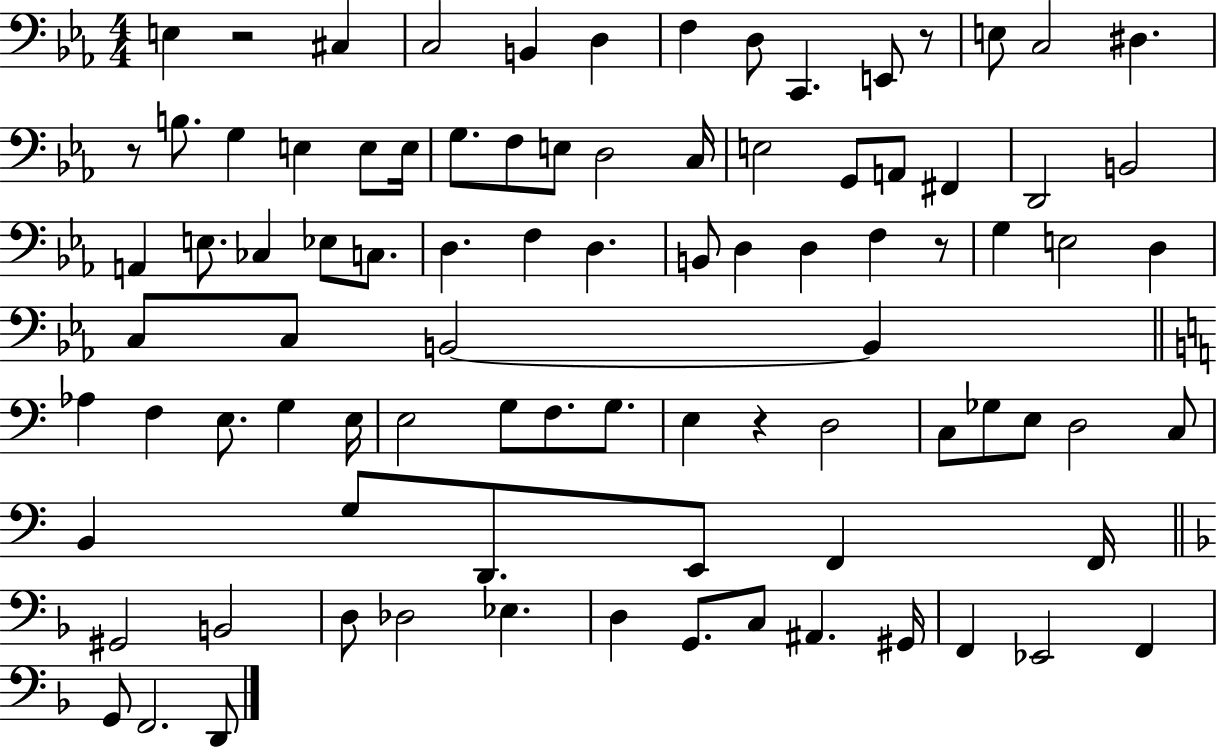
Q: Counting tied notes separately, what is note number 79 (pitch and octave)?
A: G#2